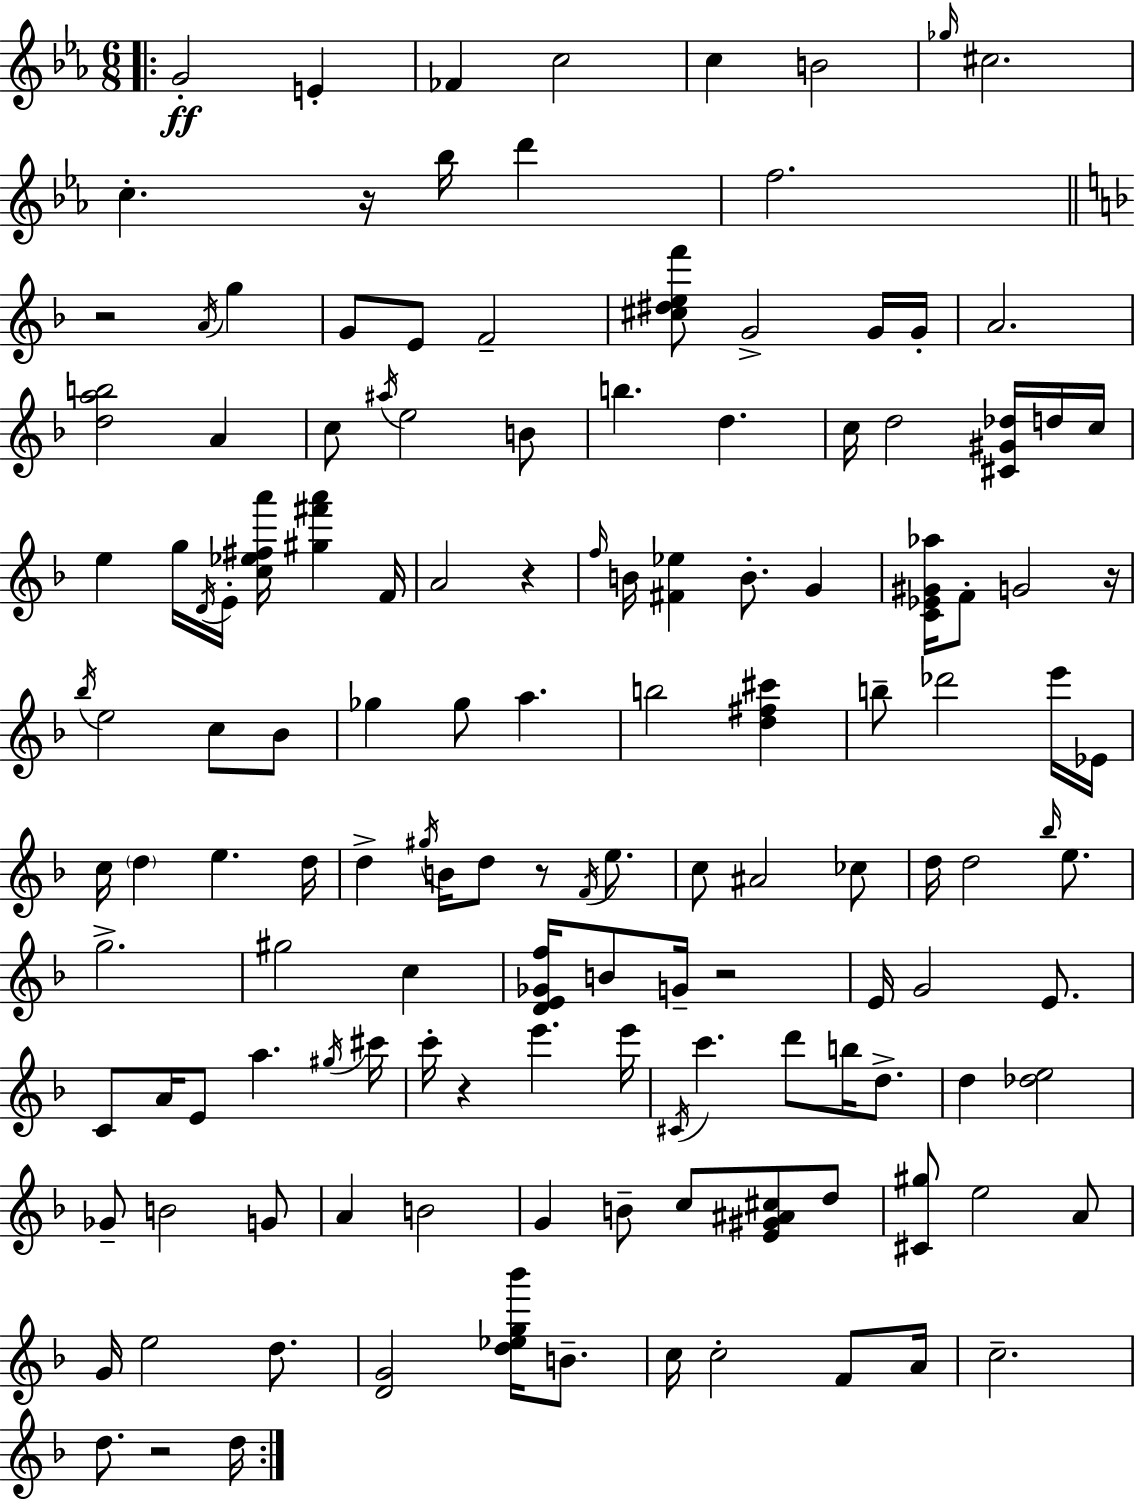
X:1
T:
M:6/8
L:1/8
K:Eb
|: !ff!.G4 .=E2 | _F2 c4 | c2 =B4 | {_g/2} ^c6 |
.c3 z/2 b/2 d'2 | f6 ||
K:F
z4 {/A/2} g2 | G E !tenuto!F4 | [^c^def'] !accent!G4 G/2 .G/2 | A6 |
[da=b]4 A2 | c {/^a/2} e4 =B | =b3 d3 | c/2 d4 [^C^G_d]/2 =d/2 =c/2 |
e2 g/2 {/D/2} .E/2 [c_e^fa']/2 [^g^f'a']2 =F/2 | A4 z2 | {f/2} =B/2 [^F_e]2 .=B3/2 G2 | [C_E^G_a]/2 .F =G4 z/2 |
{/b/2} e4 c B | _g2 _g a3 | =b4 [d^f^c']2 | !tenuto!=b _d'4 e'/2 _E/2 |
c/2 d2 e3 d/2 | !accent!d2 {/^g/2} =B/2 d z {/F/2} e3/2 | c ^A4 _c | d/2 d4 {b/2} e3/2 |
!accent!g6 | ^g4 c2 | [DE_Gf]/2 =B !tenuto!=G/2 z4 | E/2 G4 E3/2 |
C A/2 E a3 {/^g/2} ^c'/2 | .c'/2 z2 e'3 e'/2 | {/^C/2} =c'3 d' =b/2 !accent!d3/2 | d2 [_de]4 |
!tenuto!_G =B4 =G | A2 =B4 | G2 !tenuto!=B c [E^G^A^c] d | [^C^g] e4 A |
G/2 e4 d3/2 | [DG]4 [d_egb']/2 !tenuto!=B3/2 | c/2 .c4 F A/2 | !tenuto!c6 |
d3/2 z4 d/2 :|